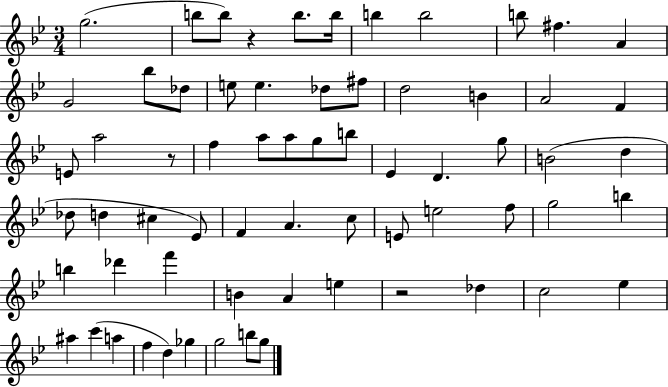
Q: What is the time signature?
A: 3/4